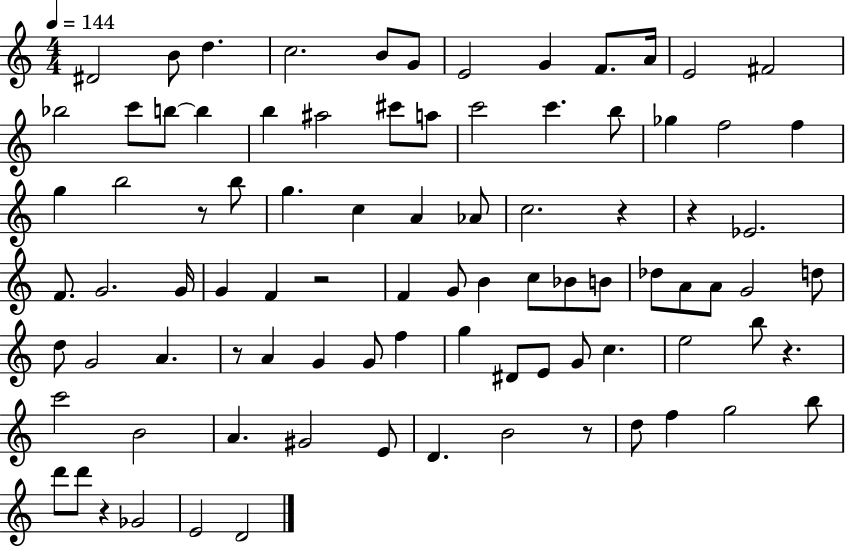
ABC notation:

X:1
T:
M:4/4
L:1/8
Q:1/4=144
K:C
^D4 B =d3 | c6 B G | E4 G2 F3/2 A/2 | E4 ^F4 |
_b4 c' =b- =b2 | b2 ^a4 ^c' =a | c'4 c'3 b | _g2 f4 f2 |
g2 b4 z b | g3 c2 A2 _A | c6 z2 | z2 _E6 |
F3/2 G6 G/2 | G2 F2 z4 | F2 G B2 c _B =B | _d A A G4 =d |
d G4 A3 | z A2 G2 G f2 | g2 ^D E G c3 | e4 b z3 |
c'4 B4 | A3 ^G4 E | D3 B4 z | d f2 g4 b |
d' d' z2 _G4 | E4 D4 |]